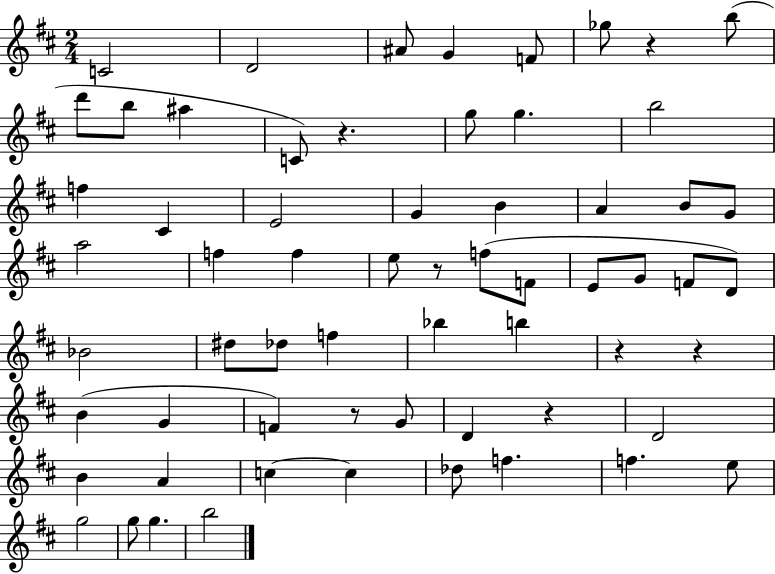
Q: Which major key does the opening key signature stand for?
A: D major